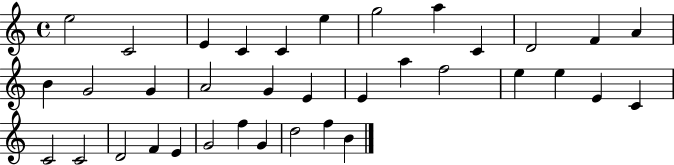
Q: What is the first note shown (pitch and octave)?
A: E5